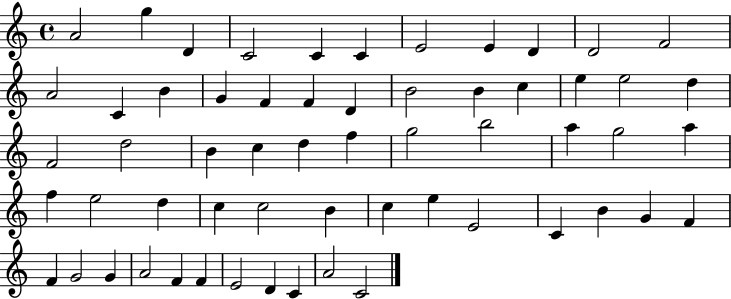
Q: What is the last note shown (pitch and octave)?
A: C4